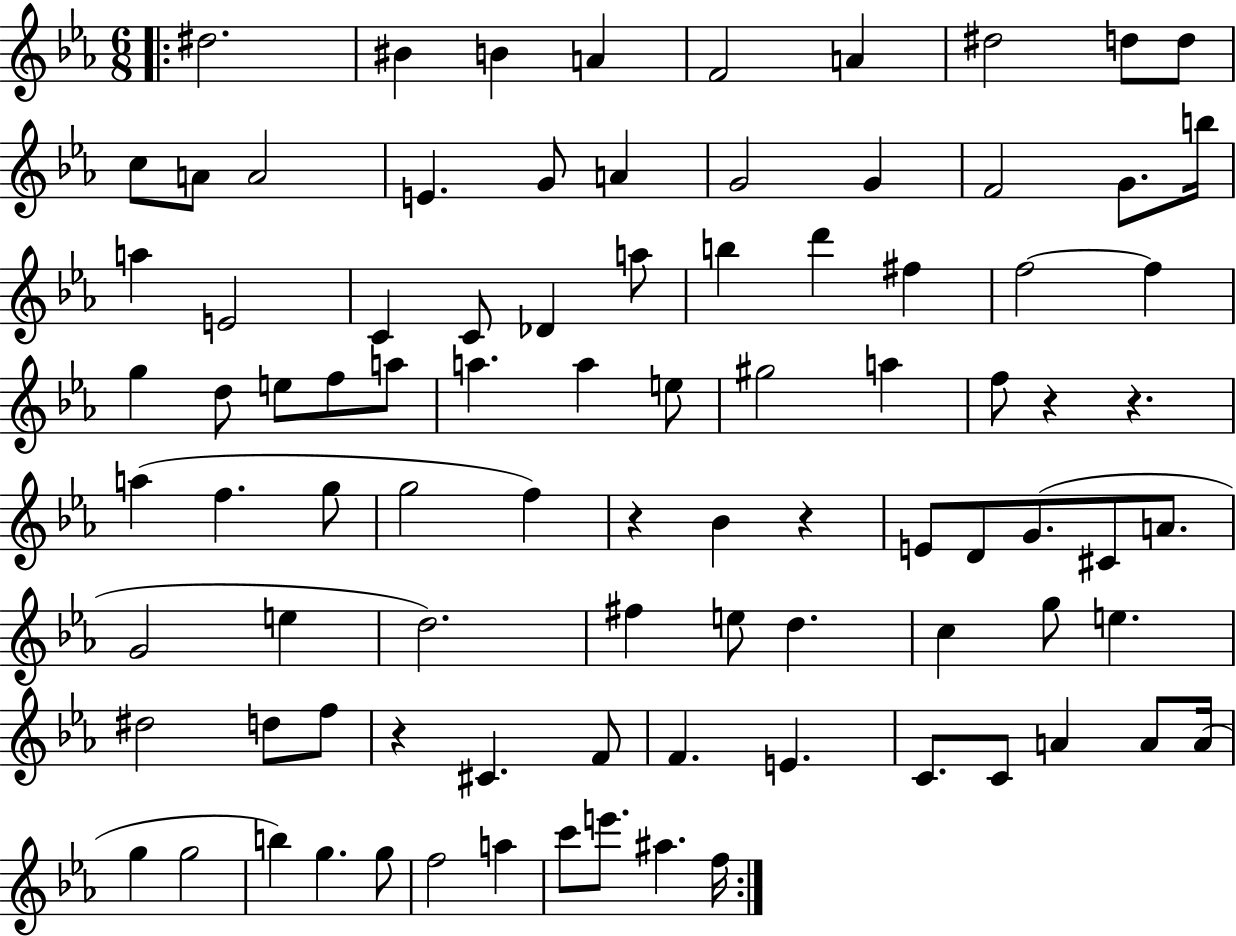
{
  \clef treble
  \numericTimeSignature
  \time 6/8
  \key ees \major
  \repeat volta 2 { \bar ".|:" dis''2. | bis'4 b'4 a'4 | f'2 a'4 | dis''2 d''8 d''8 | \break c''8 a'8 a'2 | e'4. g'8 a'4 | g'2 g'4 | f'2 g'8. b''16 | \break a''4 e'2 | c'4 c'8 des'4 a''8 | b''4 d'''4 fis''4 | f''2~ f''4 | \break g''4 d''8 e''8 f''8 a''8 | a''4. a''4 e''8 | gis''2 a''4 | f''8 r4 r4. | \break a''4( f''4. g''8 | g''2 f''4) | r4 bes'4 r4 | e'8 d'8 g'8.( cis'8 a'8. | \break g'2 e''4 | d''2.) | fis''4 e''8 d''4. | c''4 g''8 e''4. | \break dis''2 d''8 f''8 | r4 cis'4. f'8 | f'4. e'4. | c'8. c'8 a'4 a'8 a'16( | \break g''4 g''2 | b''4) g''4. g''8 | f''2 a''4 | c'''8 e'''8. ais''4. f''16 | \break }
}